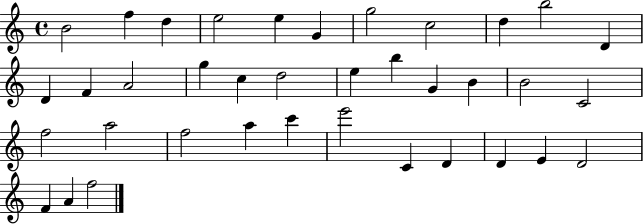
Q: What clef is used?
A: treble